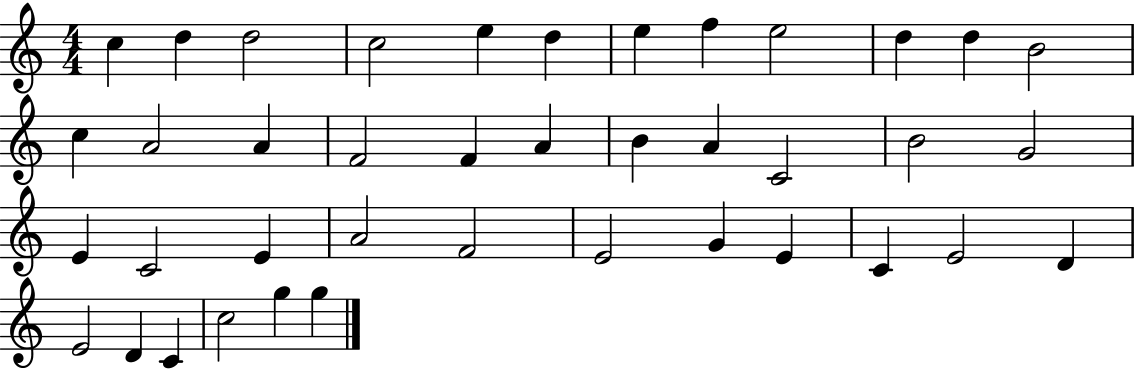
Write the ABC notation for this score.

X:1
T:
M:4/4
L:1/8
K:C
c2 d2 d4 | c4 e2 d2 | e2 f2 e4 | d2 d2 B4 |
c2 A4 A2 | F4 F2 A2 | B2 A2 C4 | B4 G4 |
E2 C4 E2 | A4 F4 | E4 G2 E2 | C2 E4 D2 |
E4 D2 C2 | c4 g2 g2 |]